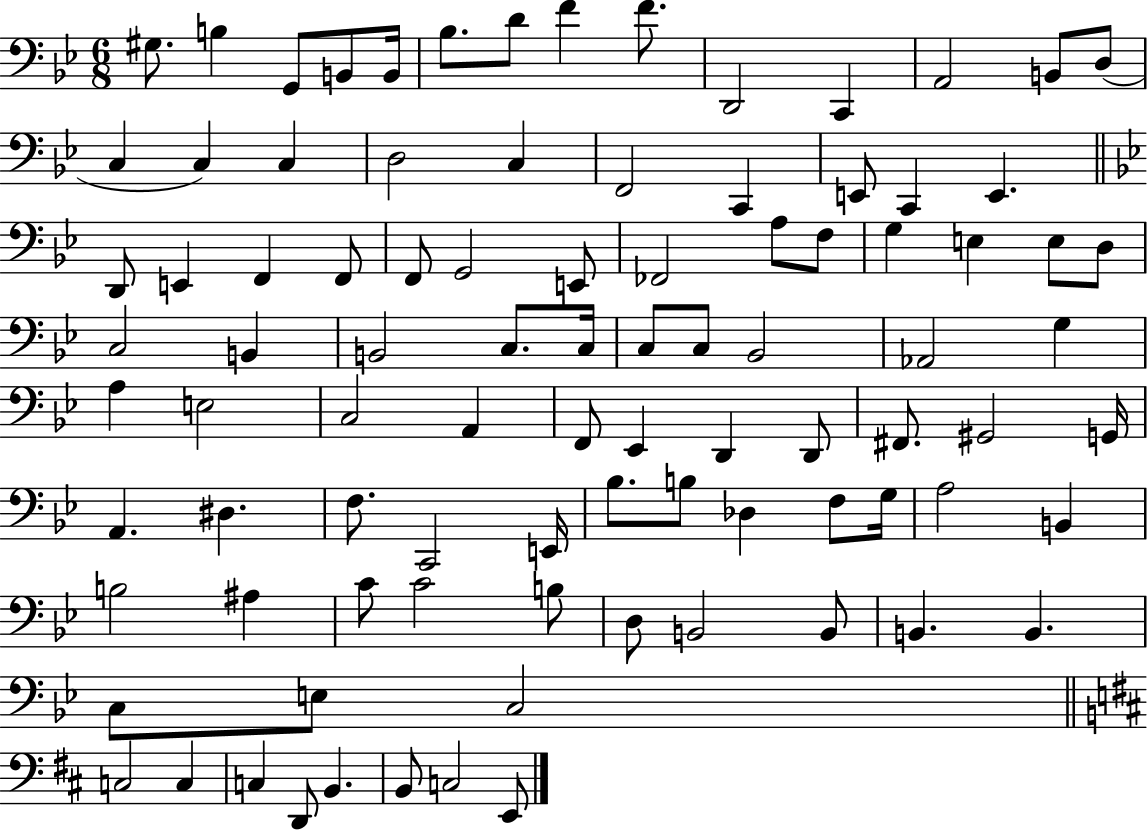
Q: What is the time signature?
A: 6/8